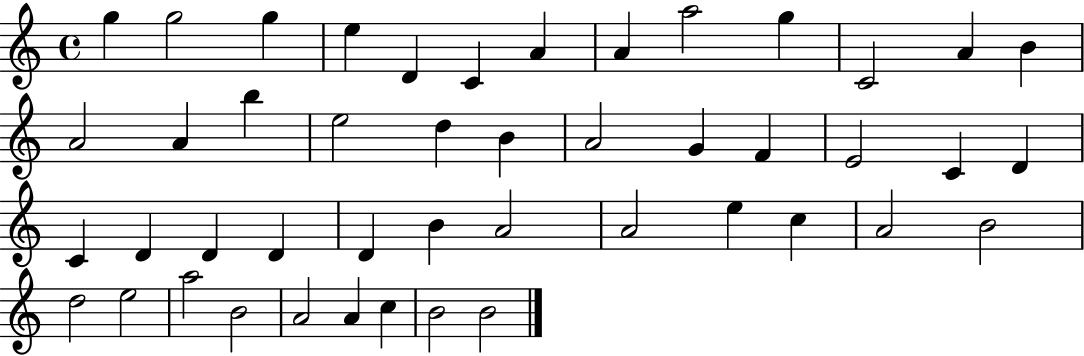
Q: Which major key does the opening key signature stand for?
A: C major